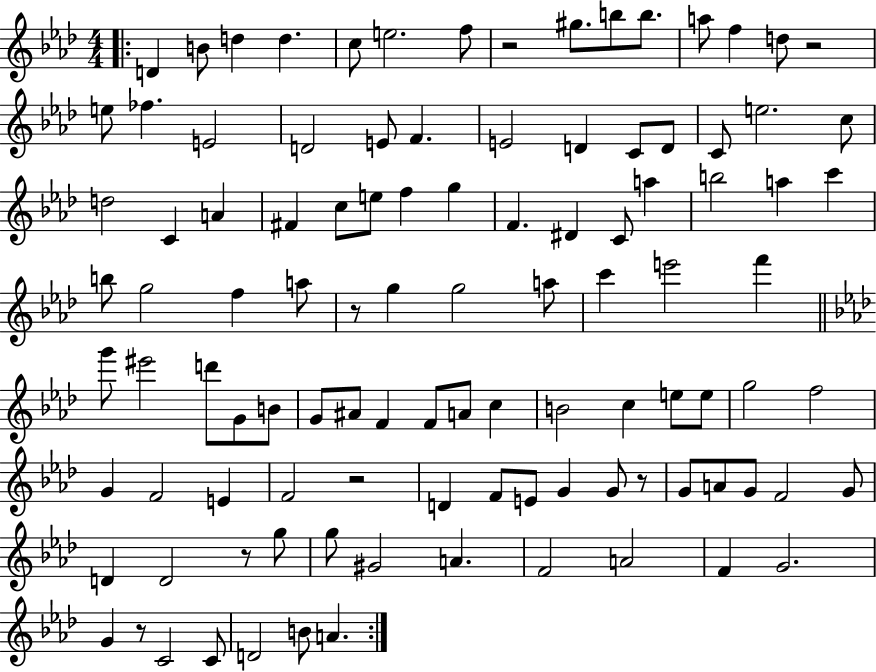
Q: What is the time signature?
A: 4/4